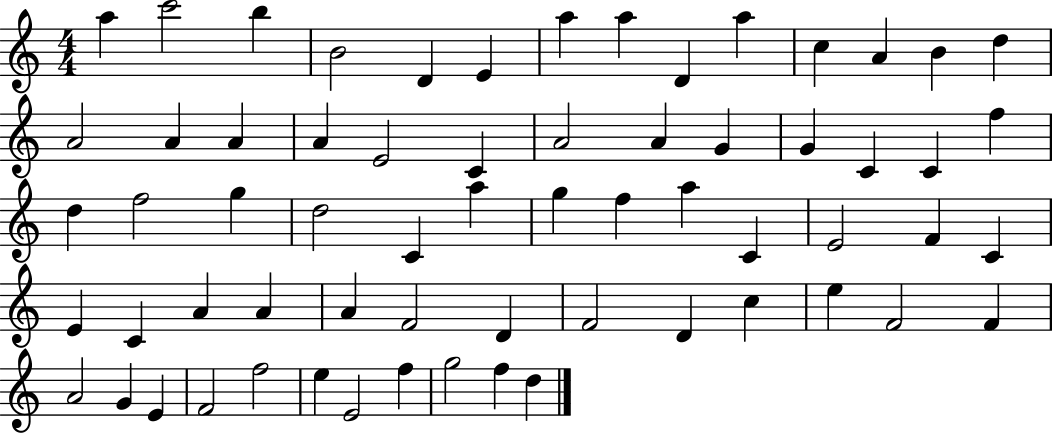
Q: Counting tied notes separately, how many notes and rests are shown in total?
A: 64